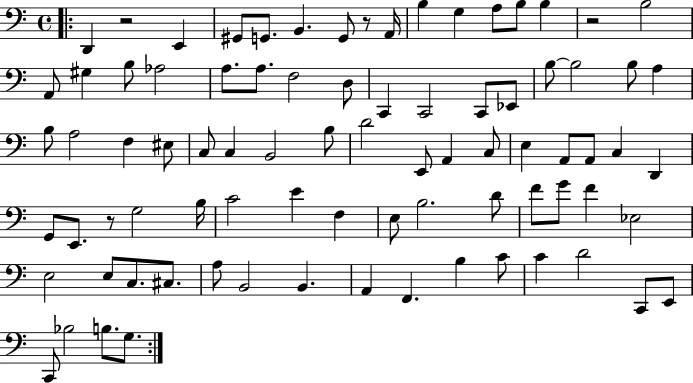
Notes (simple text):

D2/q R/h E2/q G#2/e G2/e. B2/q. G2/e R/e A2/s B3/q G3/q A3/e B3/e B3/q R/h B3/h A2/e G#3/q B3/e Ab3/h A3/e. A3/e. F3/h D3/e C2/q C2/h C2/e Eb2/e B3/e B3/h B3/e A3/q B3/e A3/h F3/q E#3/e C3/e C3/q B2/h B3/e D4/h E2/e A2/q C3/e E3/q A2/e A2/e C3/q D2/q G2/e E2/e. R/e G3/h B3/s C4/h E4/q F3/q E3/e B3/h. D4/e F4/e G4/e F4/q Eb3/h E3/h E3/e C3/e. C#3/e. A3/e B2/h B2/q. A2/q F2/q. B3/q C4/e C4/q D4/h C2/e E2/e C2/e Bb3/h B3/e. G3/e.